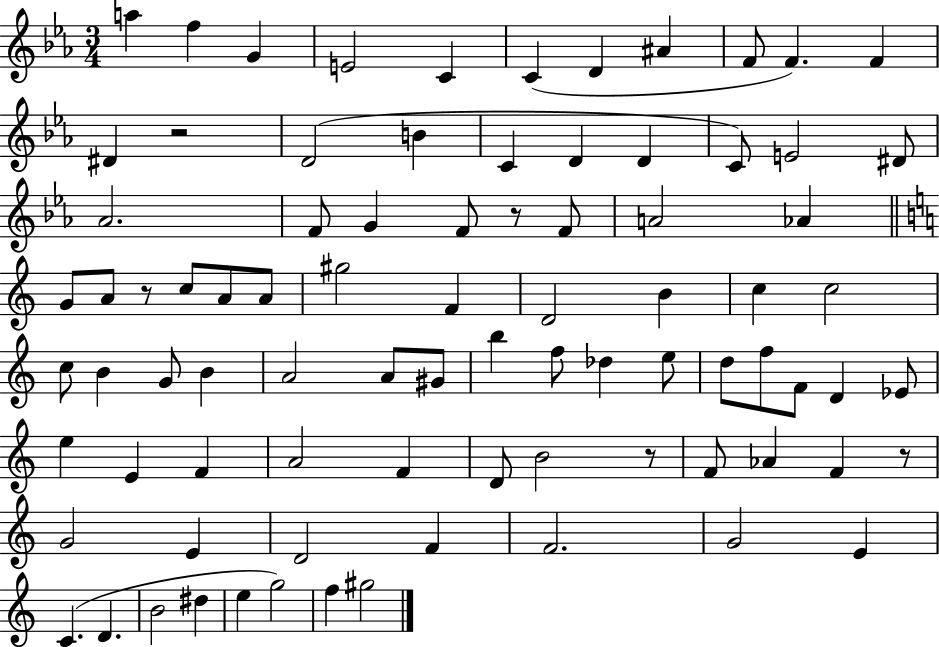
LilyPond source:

{
  \clef treble
  \numericTimeSignature
  \time 3/4
  \key ees \major
  a''4 f''4 g'4 | e'2 c'4 | c'4( d'4 ais'4 | f'8 f'4.) f'4 | \break dis'4 r2 | d'2( b'4 | c'4 d'4 d'4 | c'8) e'2 dis'8 | \break aes'2. | f'8 g'4 f'8 r8 f'8 | a'2 aes'4 | \bar "||" \break \key c \major g'8 a'8 r8 c''8 a'8 a'8 | gis''2 f'4 | d'2 b'4 | c''4 c''2 | \break c''8 b'4 g'8 b'4 | a'2 a'8 gis'8 | b''4 f''8 des''4 e''8 | d''8 f''8 f'8 d'4 ees'8 | \break e''4 e'4 f'4 | a'2 f'4 | d'8 b'2 r8 | f'8 aes'4 f'4 r8 | \break g'2 e'4 | d'2 f'4 | f'2. | g'2 e'4 | \break c'4.( d'4. | b'2 dis''4 | e''4 g''2) | f''4 gis''2 | \break \bar "|."
}